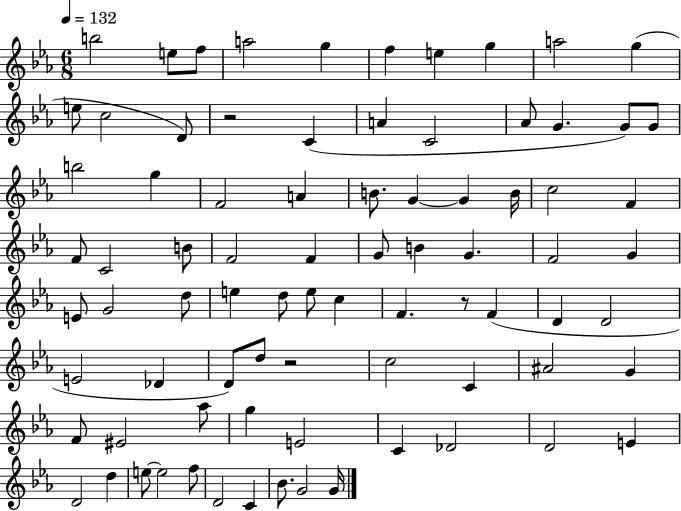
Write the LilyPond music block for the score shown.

{
  \clef treble
  \numericTimeSignature
  \time 6/8
  \key ees \major
  \tempo 4 = 132
  b''2 e''8 f''8 | a''2 g''4 | f''4 e''4 g''4 | a''2 g''4( | \break e''8 c''2 d'8) | r2 c'4( | a'4 c'2 | aes'8 g'4. g'8) g'8 | \break b''2 g''4 | f'2 a'4 | b'8. g'4~ g'4 b'16 | c''2 f'4 | \break f'8 c'2 b'8 | f'2 f'4 | g'8 b'4 g'4. | f'2 g'4 | \break e'8 g'2 d''8 | e''4 d''8 e''8 c''4 | f'4. r8 f'4( | d'4 d'2 | \break e'2 des'4 | d'8) d''8 r2 | c''2 c'4 | ais'2 g'4 | \break f'8 eis'2 aes''8 | g''4 e'2 | c'4 des'2 | d'2 e'4 | \break d'2 d''4 | e''8~ e''2 f''8 | d'2 c'4 | bes'8. g'2 g'16 | \break \bar "|."
}